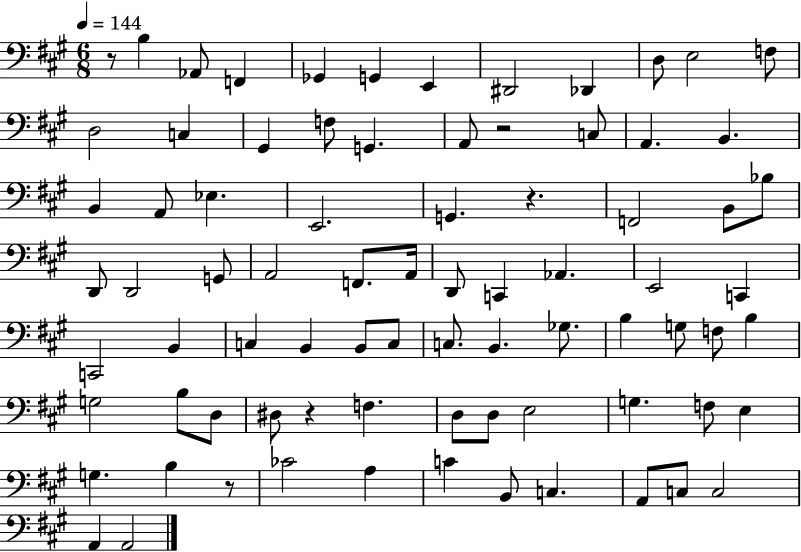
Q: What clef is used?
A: bass